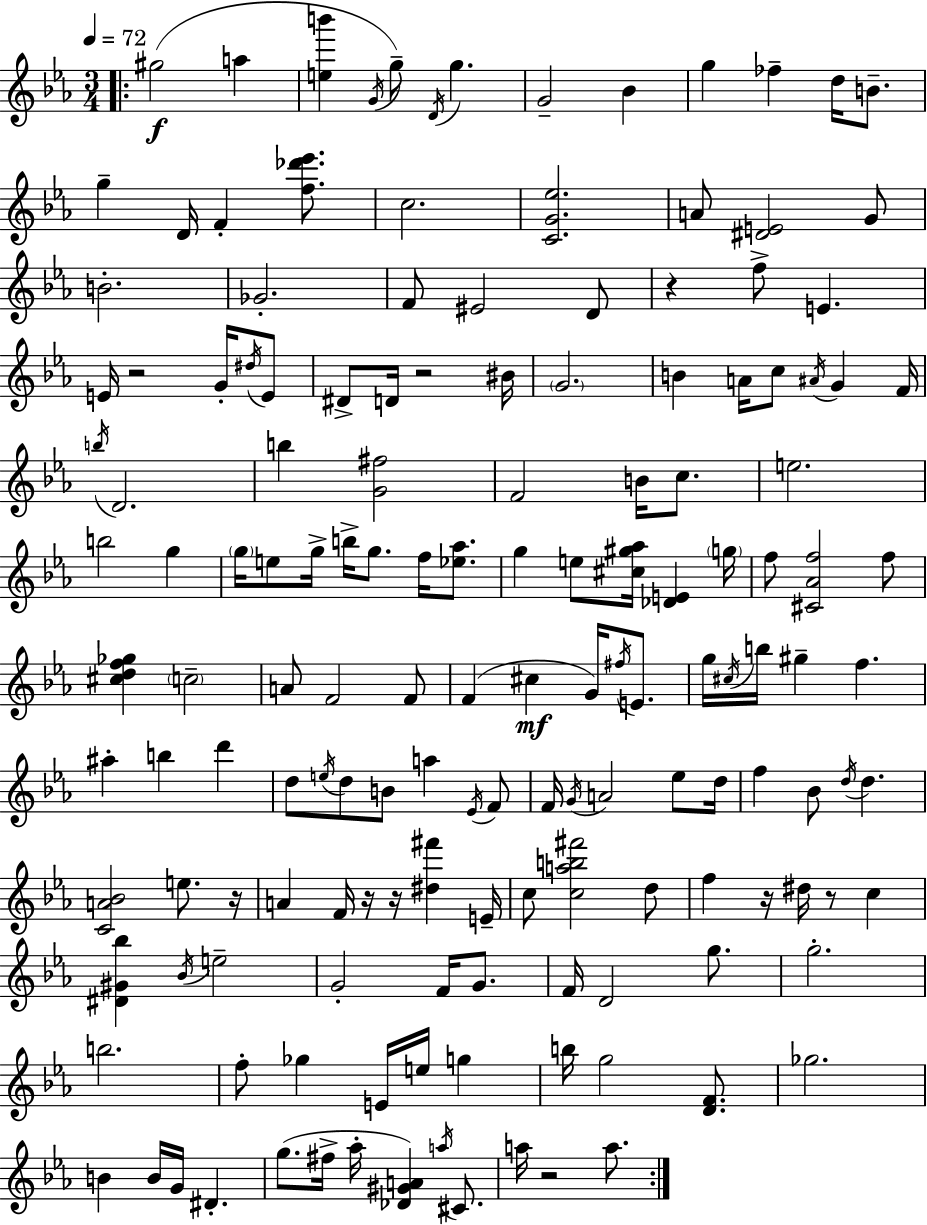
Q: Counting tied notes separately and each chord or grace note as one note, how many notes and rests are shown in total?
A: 155